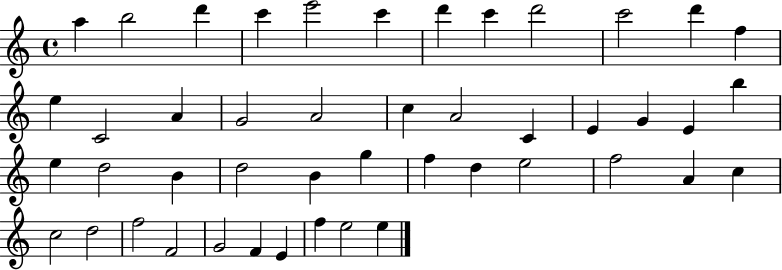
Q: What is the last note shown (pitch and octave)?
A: E5